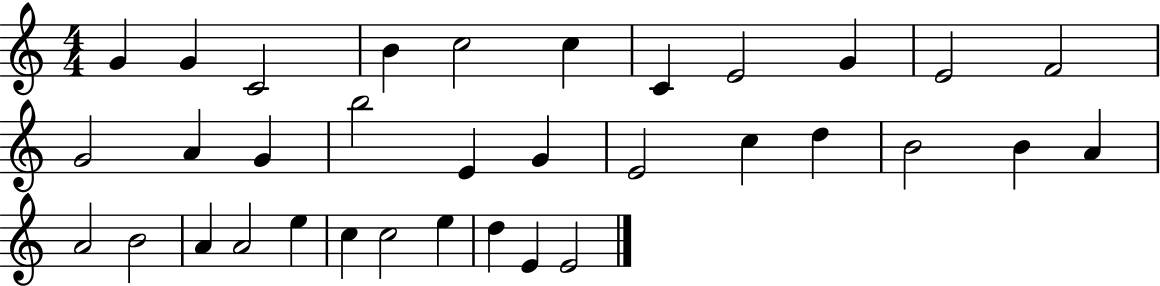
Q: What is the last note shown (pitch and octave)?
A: E4